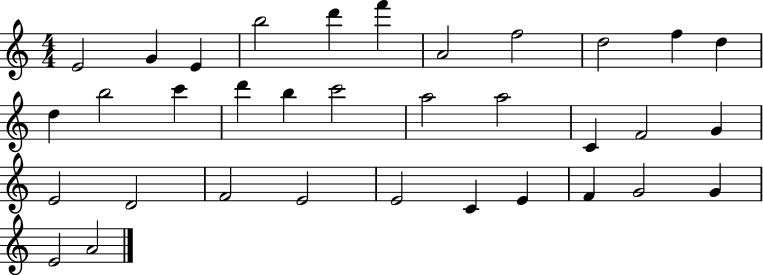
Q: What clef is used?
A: treble